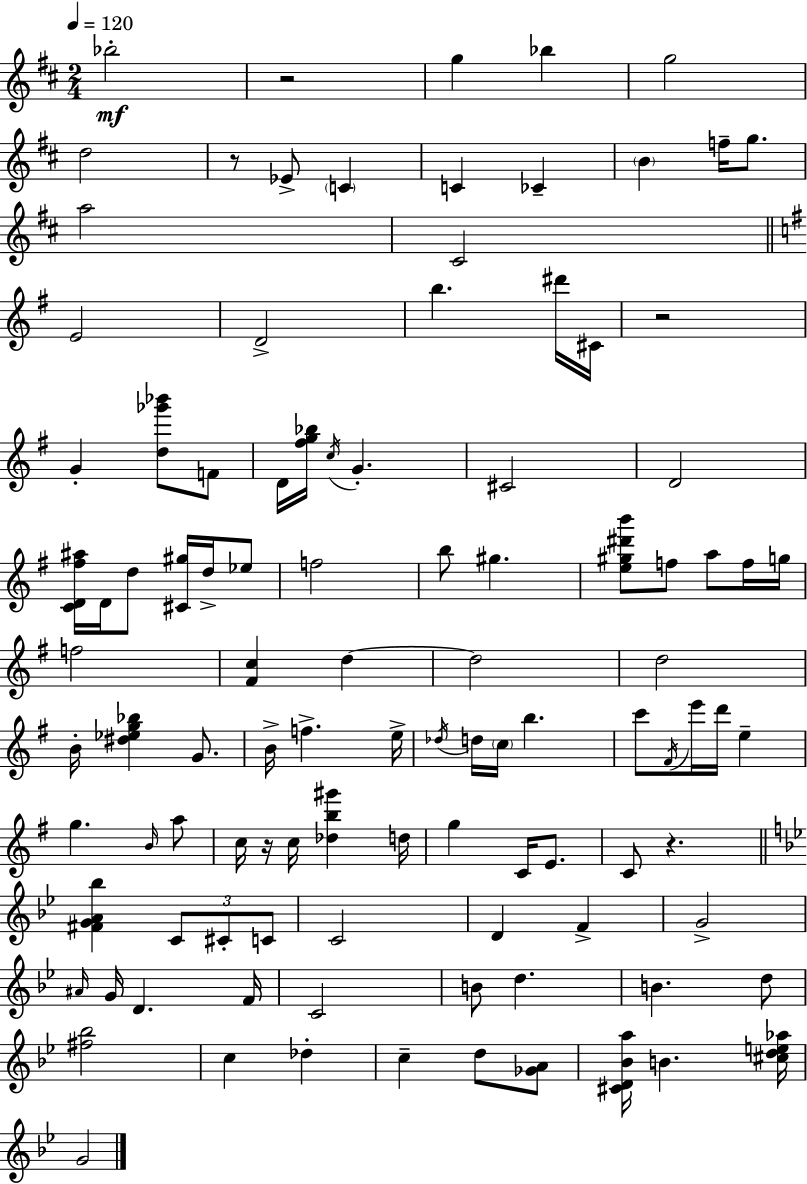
X:1
T:
M:2/4
L:1/8
Q:1/4=120
K:D
!mf!._b4 | z4 | g2 _b2 | g4 |
d4 | z !accent!_E =C2 | =C2 !tenuto!_C2 | B2 !tenuto!=f/2 g3/2 |
a4 | C4 ||
K:G
E4 | !accent!D4 | b3 ^d'/2 ^C/2 | z4 |
.G2 [d_g'_b'] =F | D/2 [fg_b]/2 {/c/2} .G3 | ^C4 | D4 |
[CDf^a]/2 D/2 d [^C^g]/2 !accent!d/2 _e | =f4 | b ^g3 | [e^g^d'b'] =f a =f/2 =g/2 |
=f4 | [Fc]2 d2- | d4 | d4 |
.B/2 [^d_eg_b]2 G3/2 | !accent!B/2 !accent!=f3 !accent!e/2 | {/_d/2} =d/2 c/2 b3 | c' {/F/2} e'/2 d'/2 !tenuto!e2 |
g3 {B/2} a | c/2 z/2 c/2 [_db^g']2 =d/2 | g2 C/2 E3/2 | C z3 ||
K:Bb
[^FGAb]2 (3C .^C =C | C4 | D2 !accent!F2 | !accent!G4 |
{^A/2} G/2 D3 F/2 | C4 | =B d3 | =B3 d |
[^fb]4 | c2 ._d2 | !tenuto!c2 d [_GA] | [^CDBa]/2 =B3 [^cd=e_a]/2 |
G4 |]